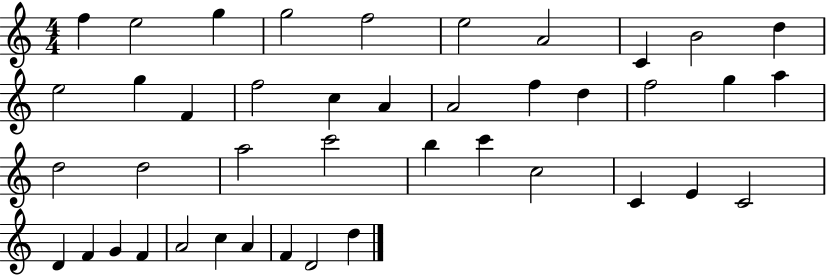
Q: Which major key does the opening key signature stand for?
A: C major